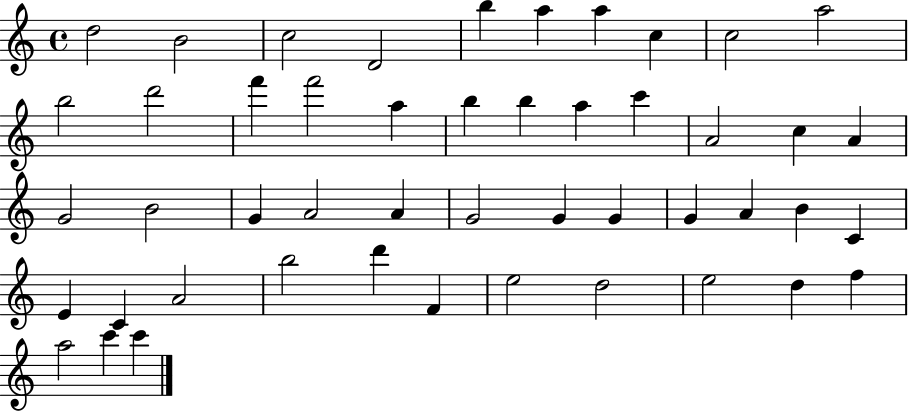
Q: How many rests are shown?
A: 0